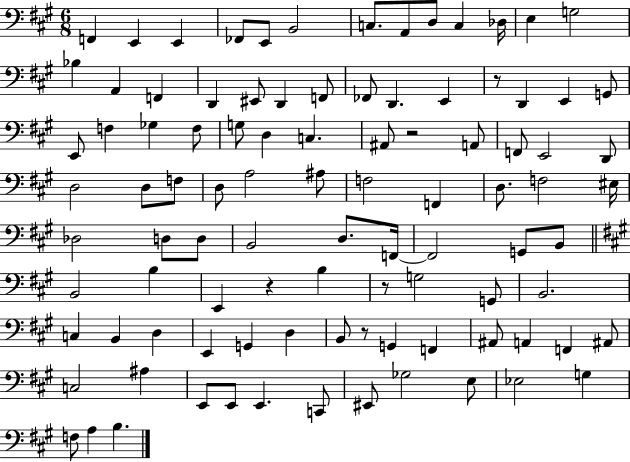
X:1
T:
M:6/8
L:1/8
K:A clef=bass
=F,,2 E,,2 E,,2 | _F,, E,, B,,4 | =C,3/2 A,, D, =C,2 _D,/2 | E,2 =G,4 |
_B,2 A,,2 =F,,2 | D,,2 ^E,, D,,2 =F,, | _F,, D,,3 E,,2 | z D,,2 E,,2 =G,, |
E,, =F,2 _G,2 =F, | =G, D,2 =C,3 | ^A,, z4 =A,, | =F,, E,,4 D,, |
D,4 D, =F, | D, A,4 ^A, | =F,4 =F,,2 | D,3/2 =F,4 ^E,/2 |
_D,4 =D, =D, | B,,4 D,3/2 =F,,/2- | =F,,4 =G,, B,, ||
K:A clef=bass
B,,4 B,2 | E,,2 z2 B,2 | z =G,4 =G,, | B,,6 |
=C,2 B,,2 D,2 | E,,2 =G,,2 D,2 | B,, z =G,,2 =F,,2 | ^A,, =A,,2 =F,,2 ^A,, |
=C,4 ^A,2 | E,, E,, E,,3 =C,, | ^E,, _G,4 =E, | _E,4 =G,2 |
=F, A,2 B,3 |]